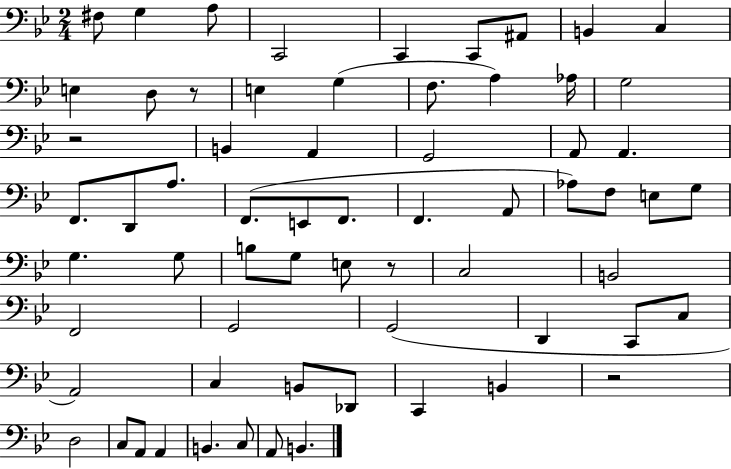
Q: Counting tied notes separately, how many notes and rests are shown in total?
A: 65